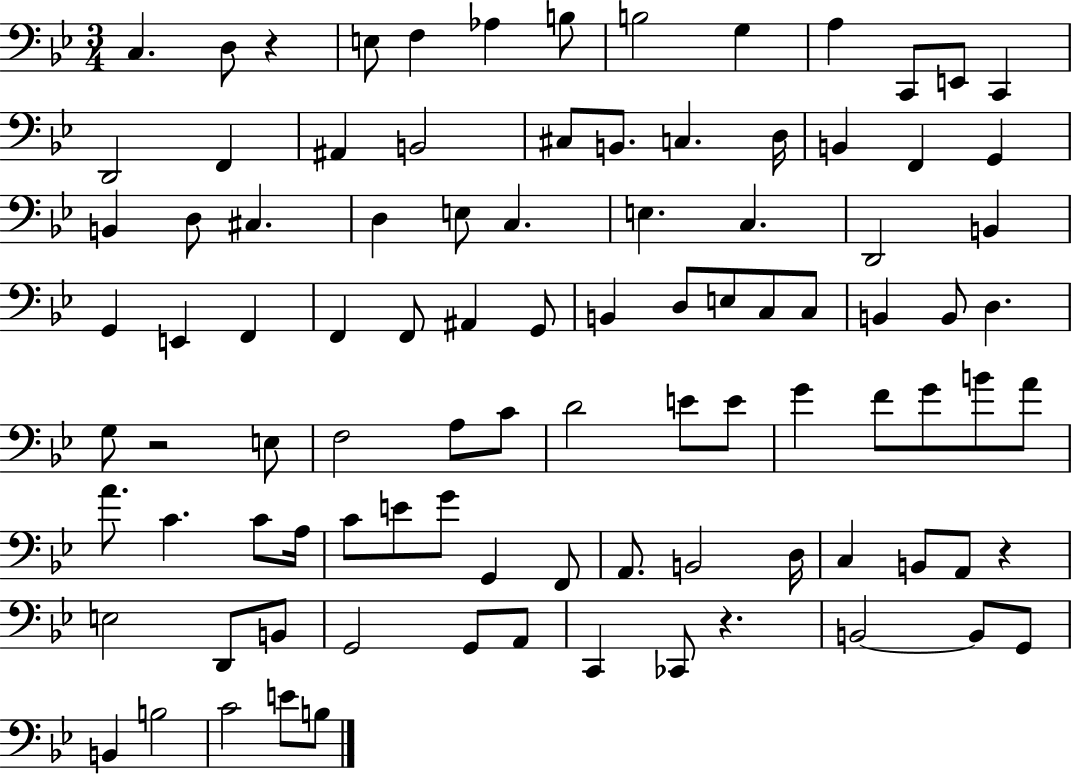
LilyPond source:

{
  \clef bass
  \numericTimeSignature
  \time 3/4
  \key bes \major
  c4. d8 r4 | e8 f4 aes4 b8 | b2 g4 | a4 c,8 e,8 c,4 | \break d,2 f,4 | ais,4 b,2 | cis8 b,8. c4. d16 | b,4 f,4 g,4 | \break b,4 d8 cis4. | d4 e8 c4. | e4. c4. | d,2 b,4 | \break g,4 e,4 f,4 | f,4 f,8 ais,4 g,8 | b,4 d8 e8 c8 c8 | b,4 b,8 d4. | \break g8 r2 e8 | f2 a8 c'8 | d'2 e'8 e'8 | g'4 f'8 g'8 b'8 a'8 | \break a'8. c'4. c'8 a16 | c'8 e'8 g'8 g,4 f,8 | a,8. b,2 d16 | c4 b,8 a,8 r4 | \break e2 d,8 b,8 | g,2 g,8 a,8 | c,4 ces,8 r4. | b,2~ b,8 g,8 | \break b,4 b2 | c'2 e'8 b8 | \bar "|."
}